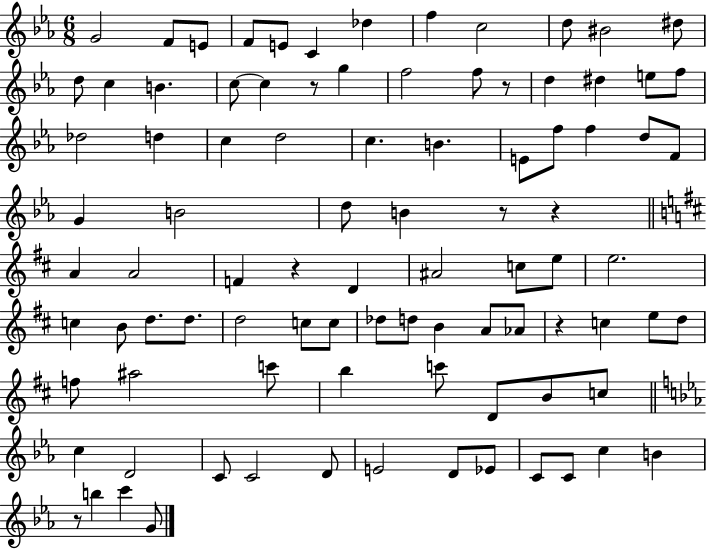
{
  \clef treble
  \numericTimeSignature
  \time 6/8
  \key ees \major
  g'2 f'8 e'8 | f'8 e'8 c'4 des''4 | f''4 c''2 | d''8 bis'2 dis''8 | \break d''8 c''4 b'4. | c''8~ c''4 r8 g''4 | f''2 f''8 r8 | d''4 dis''4 e''8 f''8 | \break des''2 d''4 | c''4 d''2 | c''4. b'4. | e'8 f''8 f''4 d''8 f'8 | \break g'4 b'2 | d''8 b'4 r8 r4 | \bar "||" \break \key d \major a'4 a'2 | f'4 r4 d'4 | ais'2 c''8 e''8 | e''2. | \break c''4 b'8 d''8. d''8. | d''2 c''8 c''8 | des''8 d''8 b'4 a'8 aes'8 | r4 c''4 e''8 d''8 | \break f''8 ais''2 c'''8 | b''4 c'''8 d'8 b'8 c''8 | \bar "||" \break \key c \minor c''4 d'2 | c'8 c'2 d'8 | e'2 d'8 ees'8 | c'8 c'8 c''4 b'4 | \break r8 b''4 c'''4 g'8 | \bar "|."
}